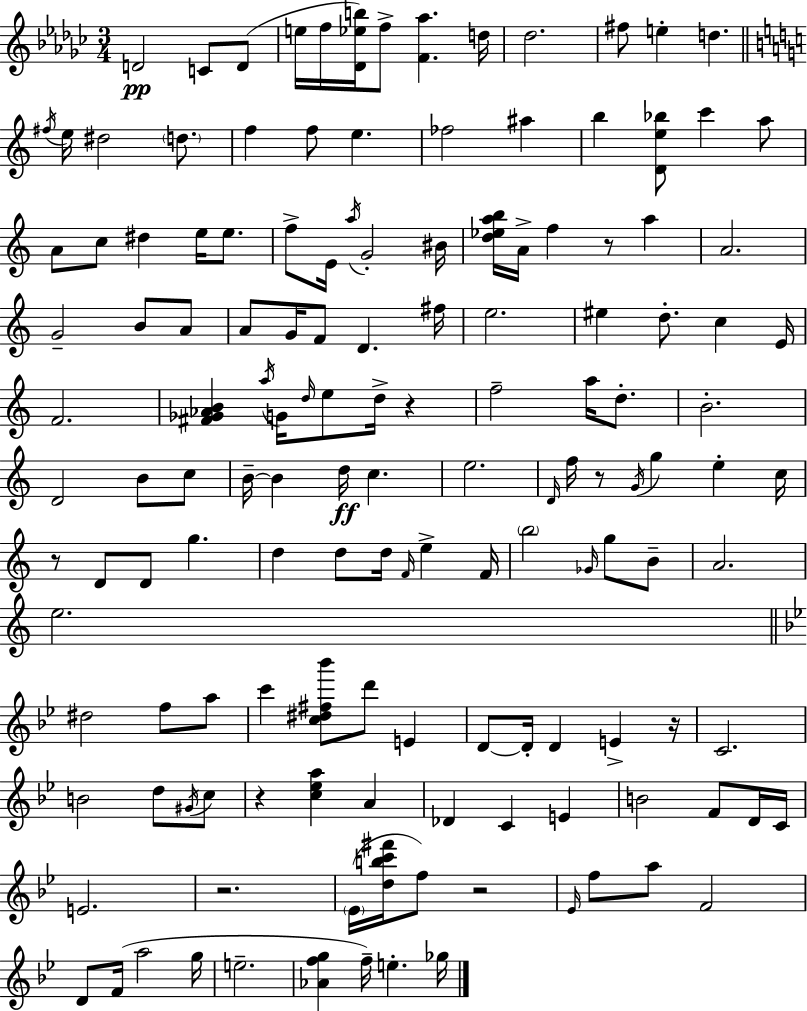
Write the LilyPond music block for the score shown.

{
  \clef treble
  \numericTimeSignature
  \time 3/4
  \key ees \minor
  d'2\pp c'8 d'8( | e''16 f''16 <des' ees'' b''>16) f''8-> <f' aes''>4. d''16 | des''2. | fis''8 e''4-. d''4. | \break \bar "||" \break \key c \major \acciaccatura { fis''16 } e''16 dis''2 \parenthesize d''8. | f''4 f''8 e''4. | fes''2 ais''4 | b''4 <d' e'' bes''>8 c'''4 a''8 | \break a'8 c''8 dis''4 e''16 e''8. | f''8-> e'16 \acciaccatura { a''16 } g'2-. bis'16 | <d'' ees'' a'' b''>16 a'16-> f''4 r8 a''4 | a'2. | \break g'2-- b'8 a'8 | a'8 g'16 f'8 d'4. fis''16 | e''2. | eis''4 d''8.-. c''4 e'16 | \break f'2. | <fis' ges' aes' b'>4 \acciaccatura { a''16 } g'16 \grace { d''16 } e''8 d''16-> r4 | f''2-- a''16 d''8.-. | b'2.-. | \break d'2 b'8 c''8 | b'16--~ b'4 d''16\ff c''4. | e''2. | \grace { d'16 } f''16 r8 \acciaccatura { g'16 } g''4 e''4-. c''16 | \break r8 d'8 d'8 g''4. | d''4 d''8 d''16 \grace { f'16 } e''4-> f'16 | \parenthesize b''2 \grace { ges'16 } g''8 b'8-- | a'2. | \break e''2. | \bar "||" \break \key g \minor dis''2 f''8 a''8 | c'''4 <c'' dis'' fis'' bes'''>8 d'''8 e'4 | d'8~ d'16-. d'4 e'4-> r16 | c'2. | \break b'2 d''8 \acciaccatura { gis'16 } c''8 | r4 <c'' ees'' a''>4 a'4 | des'4 c'4 e'4 | b'2 f'8 d'16 c'16 | \break e'2. | r2. | \parenthesize ees'16( <d'' b'' c''' fis'''>16 f''8) r2 | \grace { ees'16 } f''8 a''8 f'2 | \break d'8 f'16( a''2 g''16 | e''2.-- | <aes' f'' g''>4 f''16--) e''4.-. ges''16 | \bar "|."
}